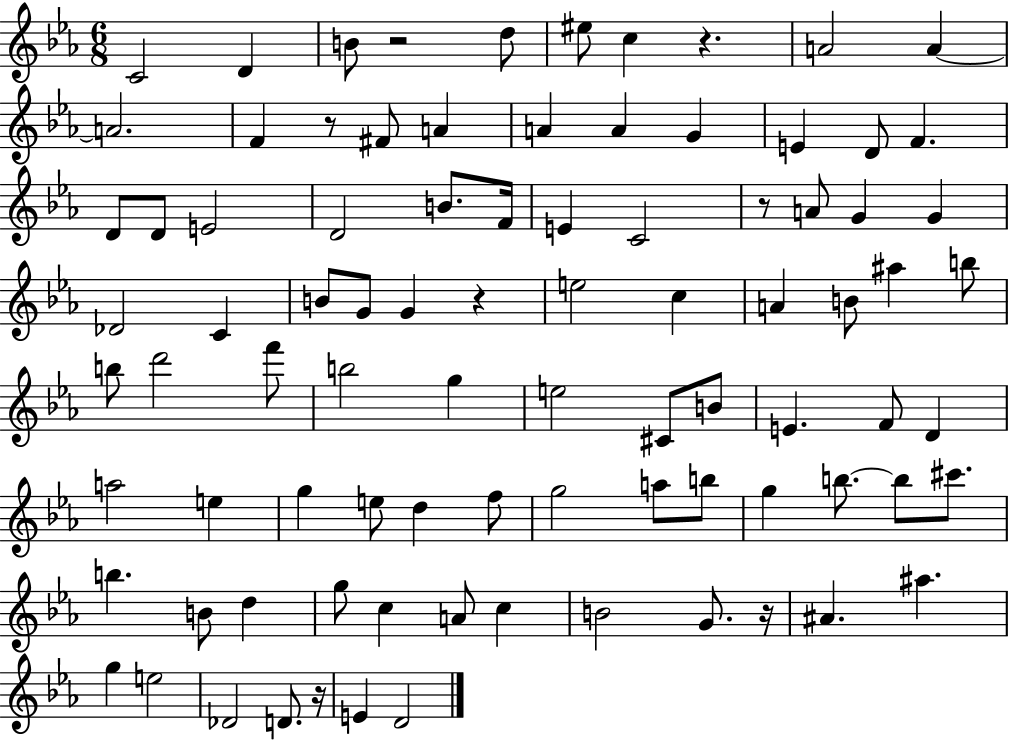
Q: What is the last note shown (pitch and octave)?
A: D4